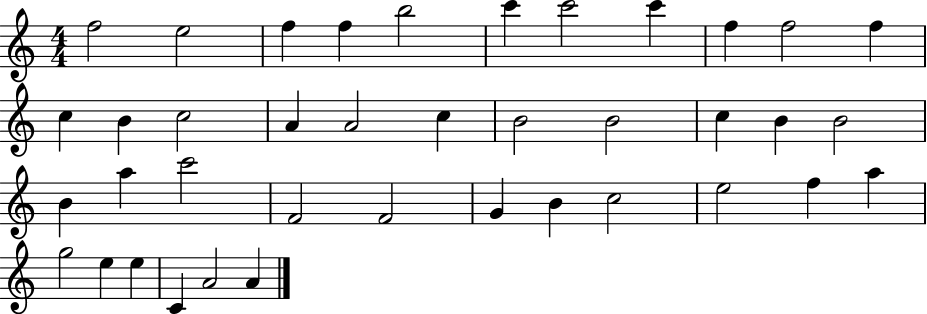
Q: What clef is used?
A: treble